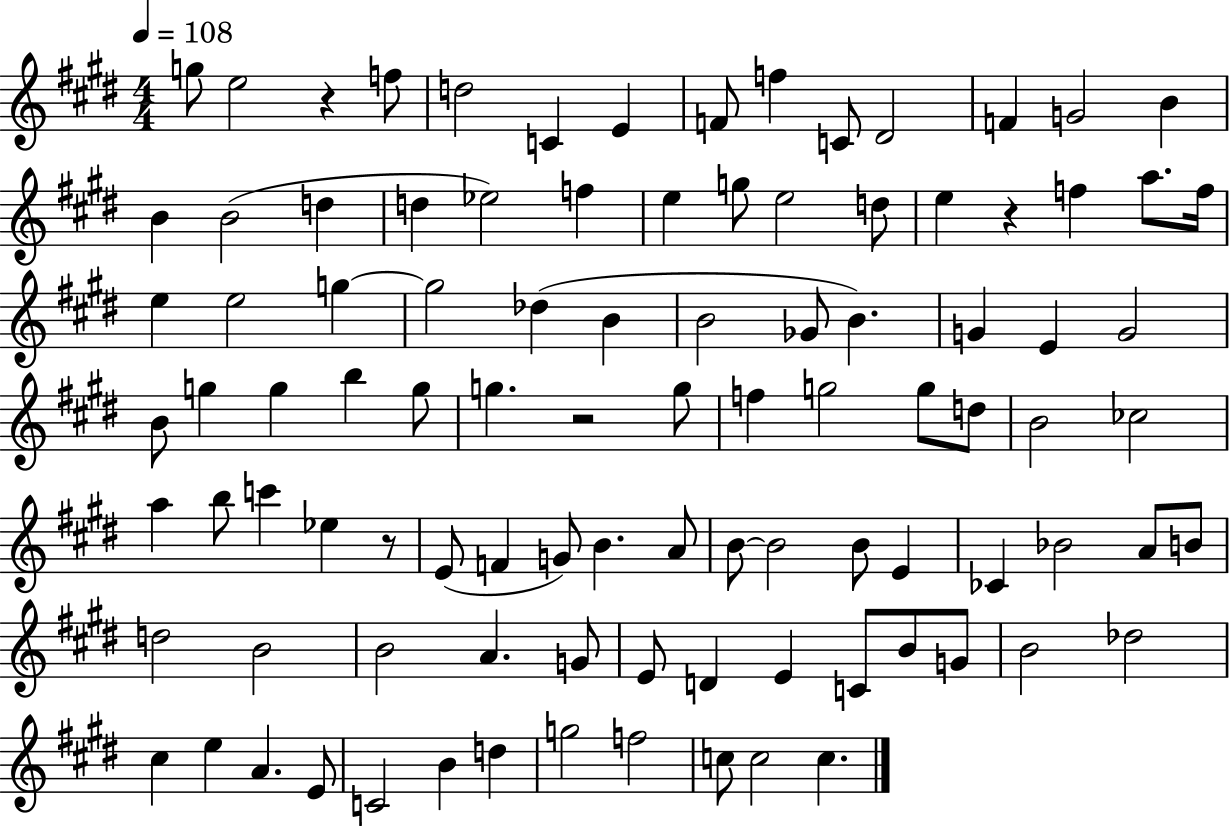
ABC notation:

X:1
T:
M:4/4
L:1/8
Q:1/4=108
K:E
=g e4 z2 =f | =d4 =C2 E2 | =F =f2 =C D4 | =F2 =G4 B2 |
B2 (B4 =d2 | =d2 _e4) =f2 | e2 =g e4 =d | e2 z2 =f2 a3/2 =f/2 |
e2 e4 =g2- | =g4 (_d2 B2 | B4 _G B3) | =G2 E2 =G4 |
B =g2 =g2 b2 =g | =g3 z4 =g | =f2 =g4 =g =d | B4 _c4 |
a2 b =c'2 _e2 z | (E =F2 =G) B3 A | B- B4 B E2 | _C2 _B4 A =B |
=d4 B4 | B4 A3 =G | E =D2 E2 =C B =G | B4 _d4 |
c2 e2 A3 E | =C4 B2 =d2 | =g4 =f4 | =c =c4 =c3 |]